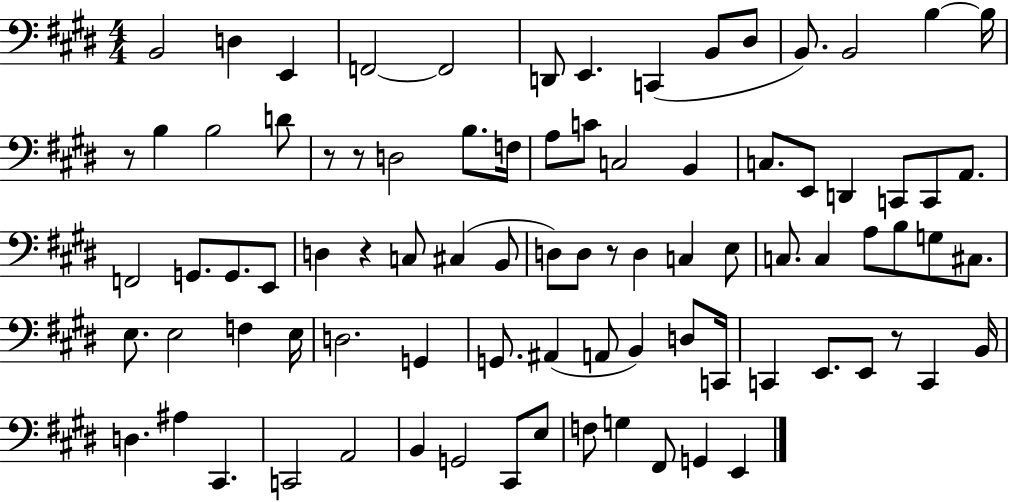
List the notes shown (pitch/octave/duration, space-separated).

B2/h D3/q E2/q F2/h F2/h D2/e E2/q. C2/q B2/e D#3/e B2/e. B2/h B3/q B3/s R/e B3/q B3/h D4/e R/e R/e D3/h B3/e. F3/s A3/e C4/e C3/h B2/q C3/e. E2/e D2/q C2/e C2/e A2/e. F2/h G2/e. G2/e. E2/e D3/q R/q C3/e C#3/q B2/e D3/e D3/e R/e D3/q C3/q E3/e C3/e. C3/q A3/e B3/e G3/e C#3/e. E3/e. E3/h F3/q E3/s D3/h. G2/q G2/e. A#2/q A2/e B2/q D3/e C2/s C2/q E2/e. E2/e R/e C2/q B2/s D3/q. A#3/q C#2/q. C2/h A2/h B2/q G2/h C#2/e E3/e F3/e G3/q F#2/e G2/q E2/q